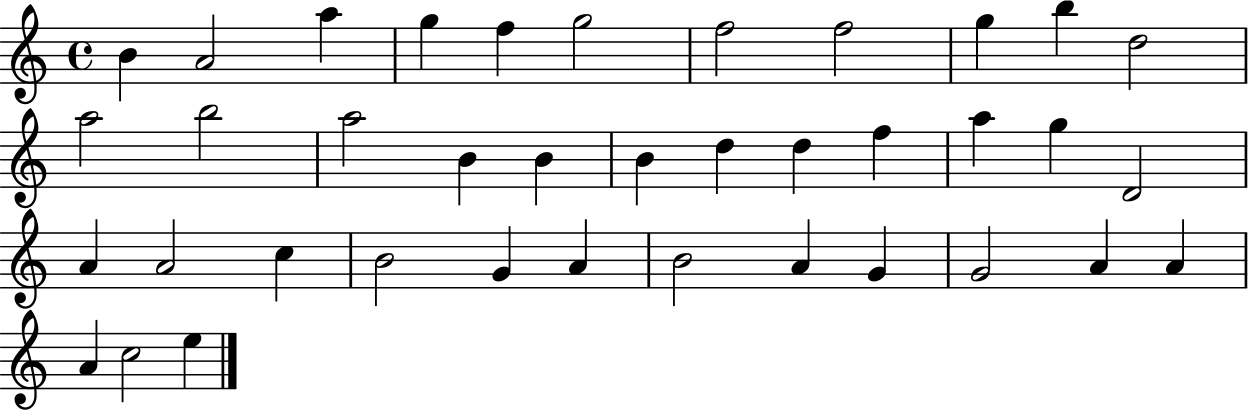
X:1
T:
M:C
L:1/8
K:C
B2 A4 a2 | g2 f2 g4 | f4 f4 | g2 b2 d4 |
a4 b4 | a4 B2 B2 | B2 d2 d2 f2 | a2 g2 D4 |
A2 A4 c2 | B4 G2 A2 | B4 A2 G2 | G4 A2 A2 |
A2 c4 e2 |]